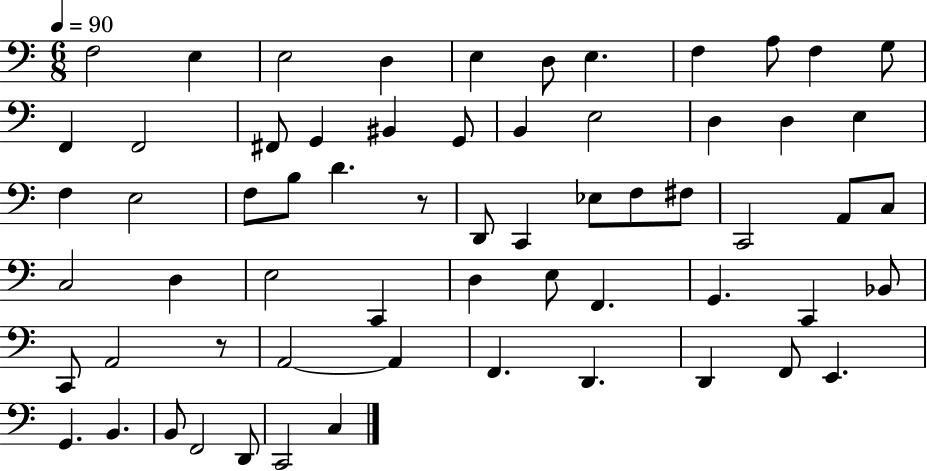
F3/h E3/q E3/h D3/q E3/q D3/e E3/q. F3/q A3/e F3/q G3/e F2/q F2/h F#2/e G2/q B#2/q G2/e B2/q E3/h D3/q D3/q E3/q F3/q E3/h F3/e B3/e D4/q. R/e D2/e C2/q Eb3/e F3/e F#3/e C2/h A2/e C3/e C3/h D3/q E3/h C2/q D3/q E3/e F2/q. G2/q. C2/q Bb2/e C2/e A2/h R/e A2/h A2/q F2/q. D2/q. D2/q F2/e E2/q. G2/q. B2/q. B2/e F2/h D2/e C2/h C3/q